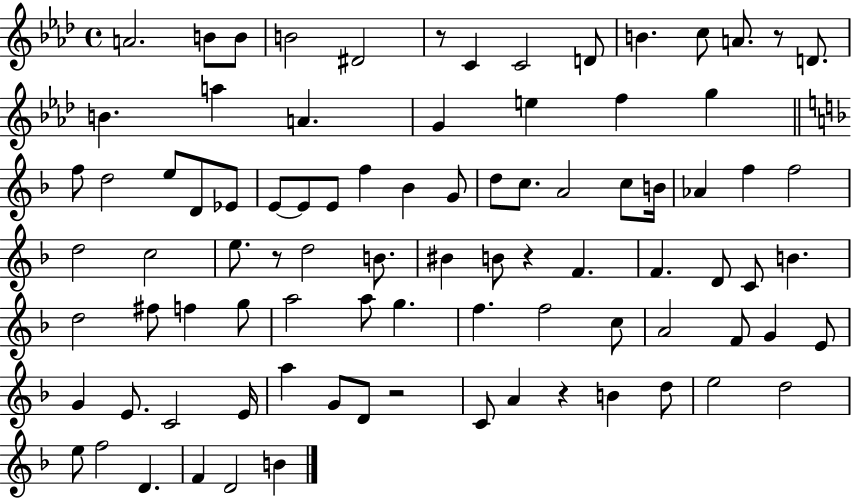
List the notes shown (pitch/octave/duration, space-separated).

A4/h. B4/e B4/e B4/h D#4/h R/e C4/q C4/h D4/e B4/q. C5/e A4/e. R/e D4/e. B4/q. A5/q A4/q. G4/q E5/q F5/q G5/q F5/e D5/h E5/e D4/e Eb4/e E4/e E4/e E4/e F5/q Bb4/q G4/e D5/e C5/e. A4/h C5/e B4/s Ab4/q F5/q F5/h D5/h C5/h E5/e. R/e D5/h B4/e. B#4/q B4/e R/q F4/q. F4/q. D4/e C4/e B4/q. D5/h F#5/e F5/q G5/e A5/h A5/e G5/q. F5/q. F5/h C5/e A4/h F4/e G4/q E4/e G4/q E4/e. C4/h E4/s A5/q G4/e D4/e R/h C4/e A4/q R/q B4/q D5/e E5/h D5/h E5/e F5/h D4/q. F4/q D4/h B4/q